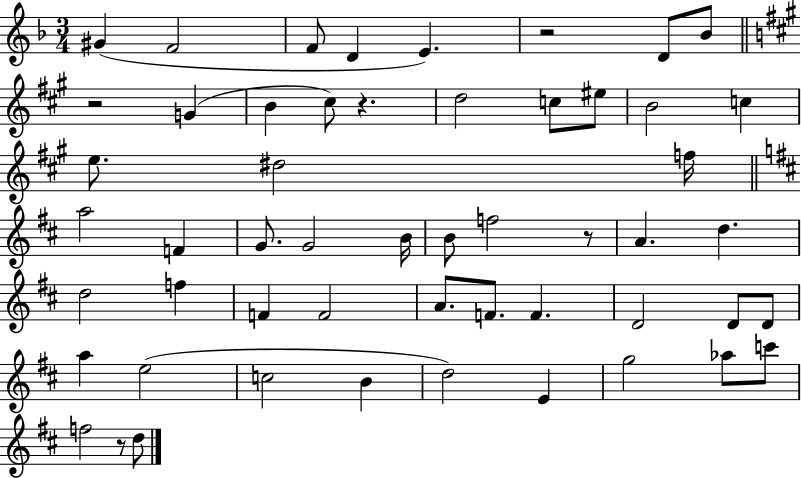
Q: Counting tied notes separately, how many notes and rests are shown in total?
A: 53